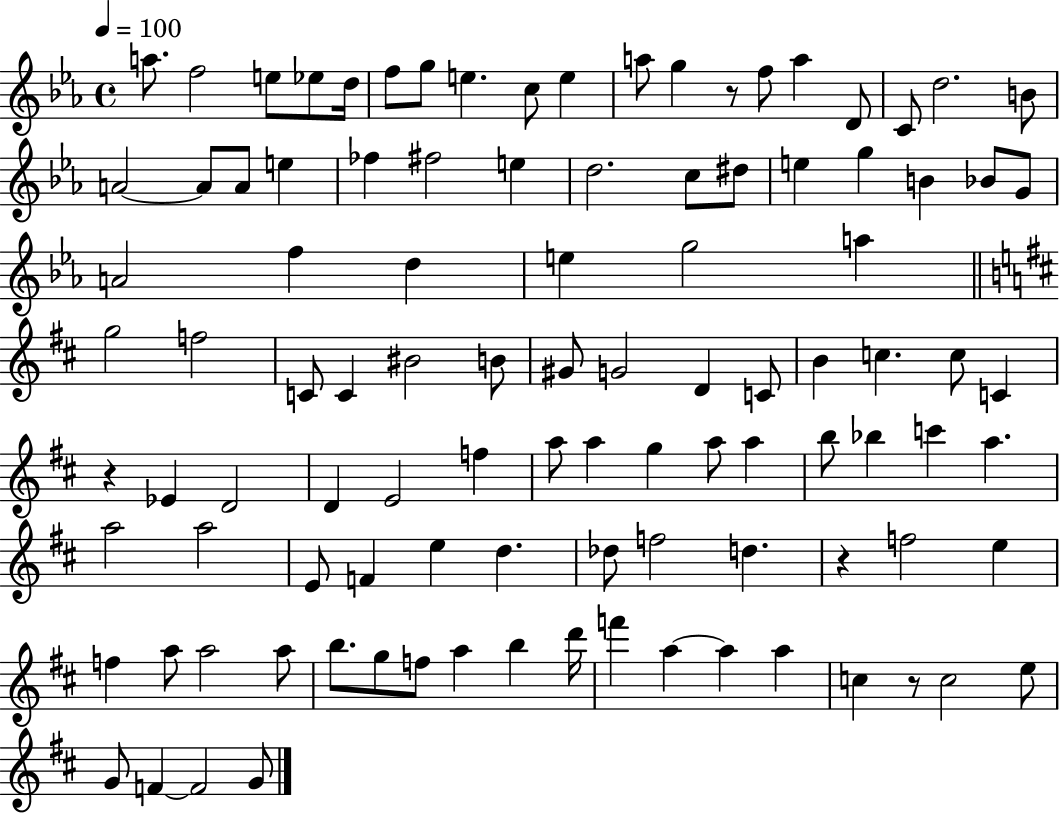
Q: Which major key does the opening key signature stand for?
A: Eb major